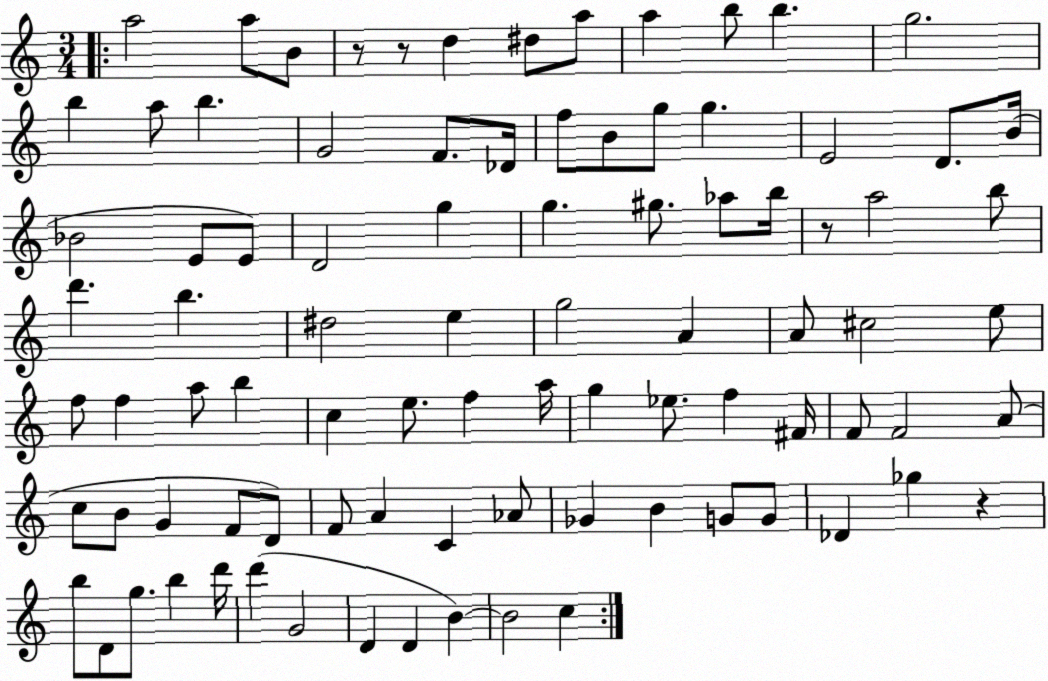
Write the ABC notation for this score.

X:1
T:
M:3/4
L:1/8
K:C
|: a4 a B | z z d2 ^d a | a2 b b3 | g6 |
b2 a b3 | G4 F3/2 _D/2 | f B g g3 | E4 D3/2 (B/2 |
_B4 E E) | D4 g2 | g3 ^g3/2 _a b/2 | z a4 b |
d'3 b3 | ^d4 e2 | g4 A2 | A ^c4 e |
f f2 a b2 | c2 e3/2 f2 a/2 | g2 _e3/2 f2 ^F/2 | F F4 (A |
c B G2 F D) | F A2 C2 _A | _G2 B2 =G =G | _D2 _g2 z2 |
b D g3/2 b2 d'/2 | (d'2 G4 | D2 D2 B2-) | B4 c2 :|